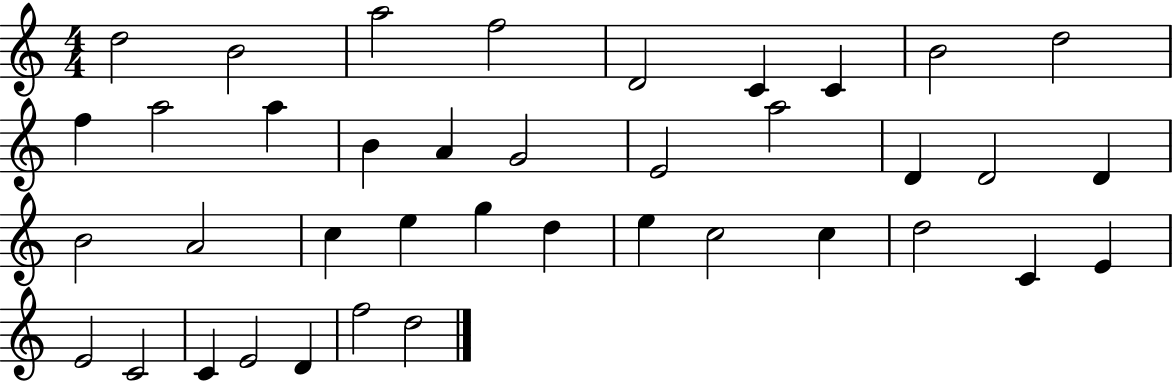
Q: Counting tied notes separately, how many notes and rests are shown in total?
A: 39